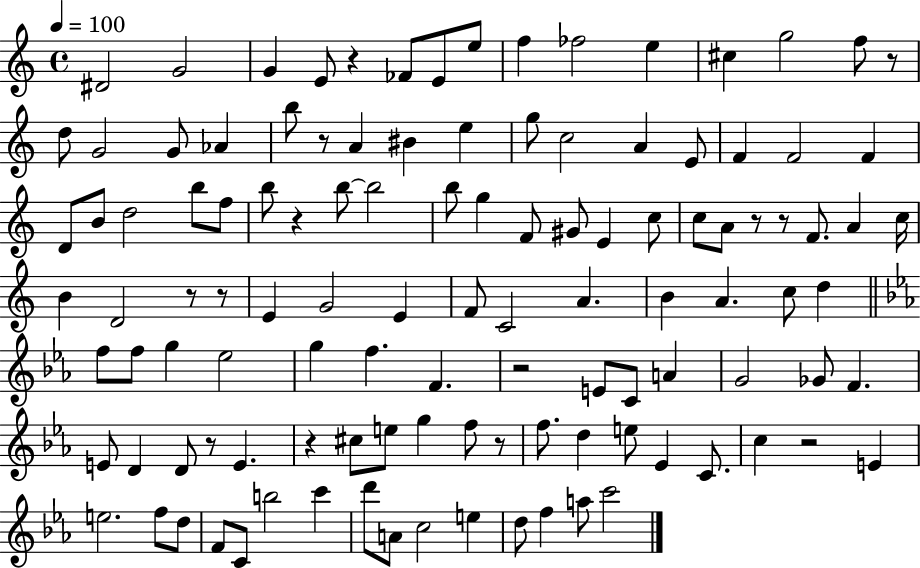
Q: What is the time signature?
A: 4/4